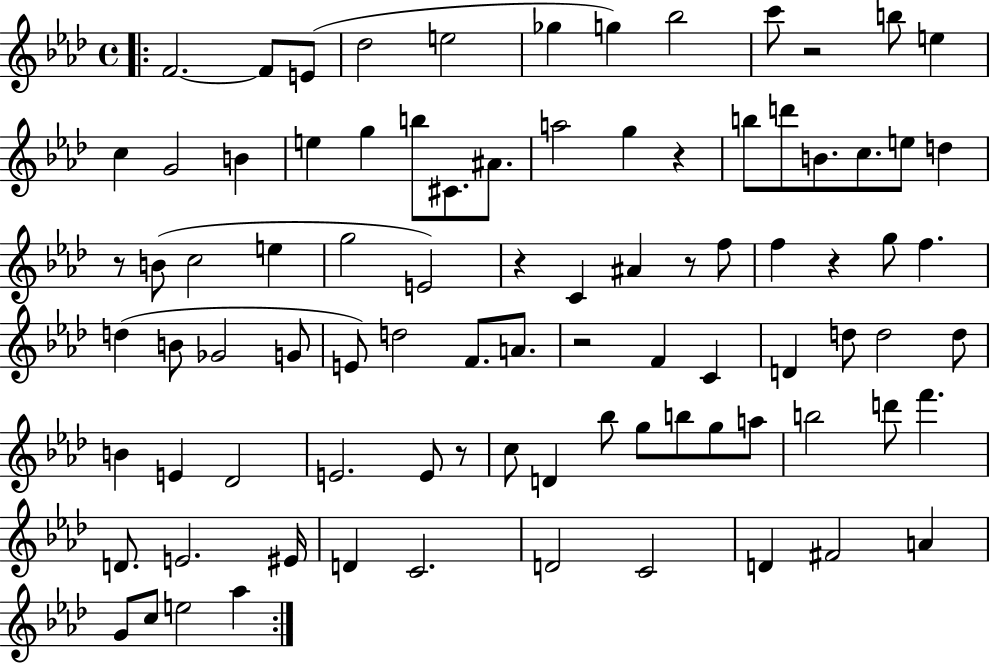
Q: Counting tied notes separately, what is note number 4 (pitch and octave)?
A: Db5